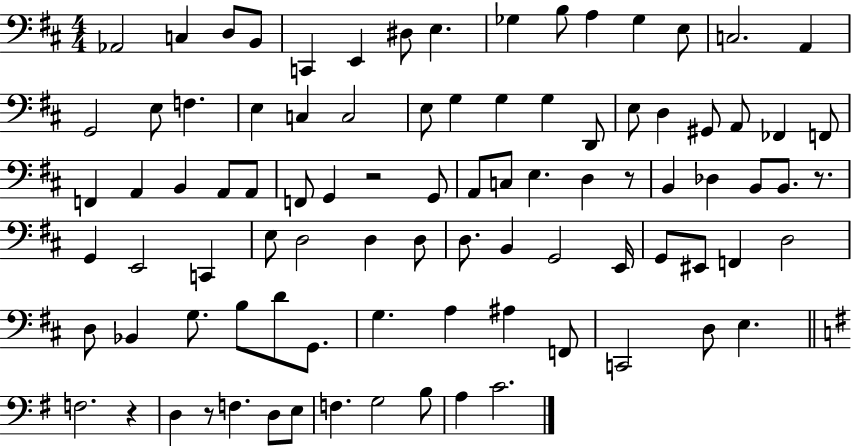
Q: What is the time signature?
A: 4/4